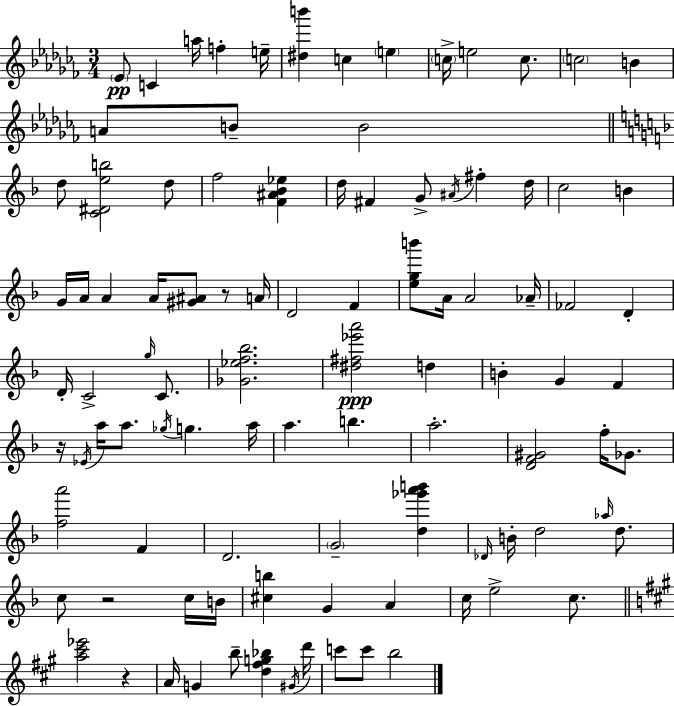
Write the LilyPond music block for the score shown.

{
  \clef treble
  \numericTimeSignature
  \time 3/4
  \key aes \minor
  \parenthesize ees'8\pp c'4 a''16 f''4-. e''16-- | <dis'' b'''>4 c''4 \parenthesize e''4 | \parenthesize c''16-> e''2 c''8. | \parenthesize c''2 b'4 | \break a'8 b'8-- b'2 | \bar "||" \break \key f \major d''8 <c' dis' e'' b''>2 d''8 | f''2 <f' ais' bes' ees''>4 | d''16 fis'4 g'8-> \acciaccatura { ais'16 } fis''4-. d''16 | c''2 b'4 | \break g'16 a'16 a'4 a'16 <gis' ais'>8 r8 a'16 | d'2 f'4 | <e'' g'' b'''>8 a'16 a'2 aes'16-- | fes'2 d'4-. | \break d'16-. c'2-> \grace { g''16 } c'8. | <ges' ees'' f'' bes''>2. | <dis'' fis'' ees''' a'''>2\ppp d''4 | b'4-. g'4 f'4 | \break r16 \acciaccatura { ees'16 } a''16 a''8. \acciaccatura { ges''16 } g''4. a''16 | a''4. b''4. | a''2.-. | <d' f' gis'>2 f''16-. ges'8. | \break <f'' a'''>2 f'4 | d'2. | \parenthesize g'2-- <d'' ges''' a''' b'''>4 | \grace { des'16 } b'16-. d''2 \grace { aes''16 } d''8. | \break c''8 r2 c''16 b'16 | <cis'' b''>4 g'4 a'4 | c''16 e''2-> c''8. | \bar "||" \break \key a \major <a'' cis''' ees'''>2 r4 | a'16 g'4 b''8-- <d'' fis'' g'' bes''>4 \acciaccatura { gis'16 } d'''16 | c'''8 c'''8 b''2 | \bar "|."
}